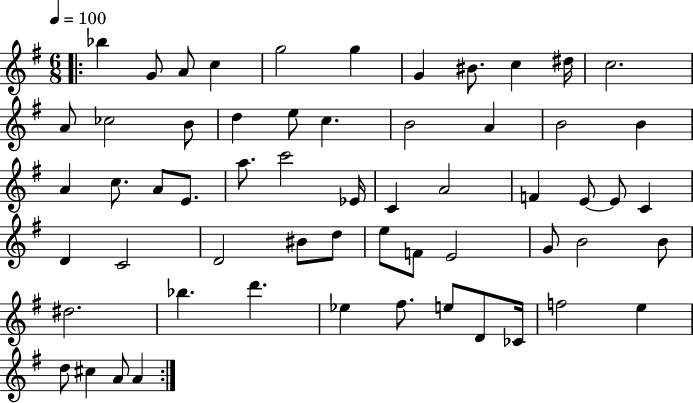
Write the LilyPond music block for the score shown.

{
  \clef treble
  \numericTimeSignature
  \time 6/8
  \key g \major
  \tempo 4 = 100
  \repeat volta 2 { \bar ".|:" bes''4 g'8 a'8 c''4 | g''2 g''4 | g'4 bis'8. c''4 dis''16 | c''2. | \break a'8 ces''2 b'8 | d''4 e''8 c''4. | b'2 a'4 | b'2 b'4 | \break a'4 c''8. a'8 e'8. | a''8. c'''2 ees'16 | c'4 a'2 | f'4 e'8~ e'8 c'4 | \break d'4 c'2 | d'2 bis'8 d''8 | e''8 f'8 e'2 | g'8 b'2 b'8 | \break dis''2. | bes''4. d'''4. | ees''4 fis''8. e''8 d'8 ces'16 | f''2 e''4 | \break d''8 cis''4 a'8 a'4 | }
}